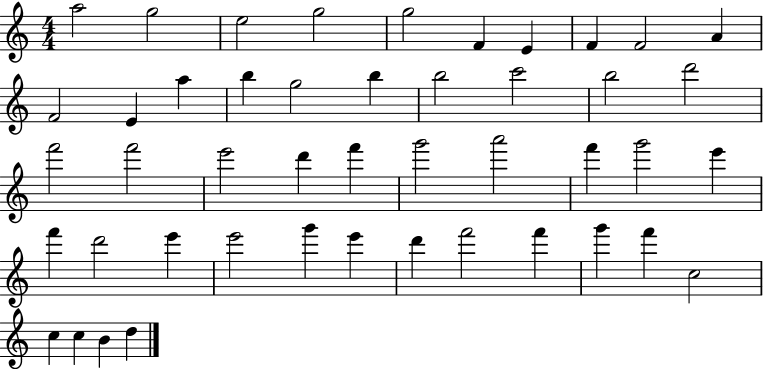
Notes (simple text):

A5/h G5/h E5/h G5/h G5/h F4/q E4/q F4/q F4/h A4/q F4/h E4/q A5/q B5/q G5/h B5/q B5/h C6/h B5/h D6/h F6/h F6/h E6/h D6/q F6/q G6/h A6/h F6/q G6/h E6/q F6/q D6/h E6/q E6/h G6/q E6/q D6/q F6/h F6/q G6/q F6/q C5/h C5/q C5/q B4/q D5/q